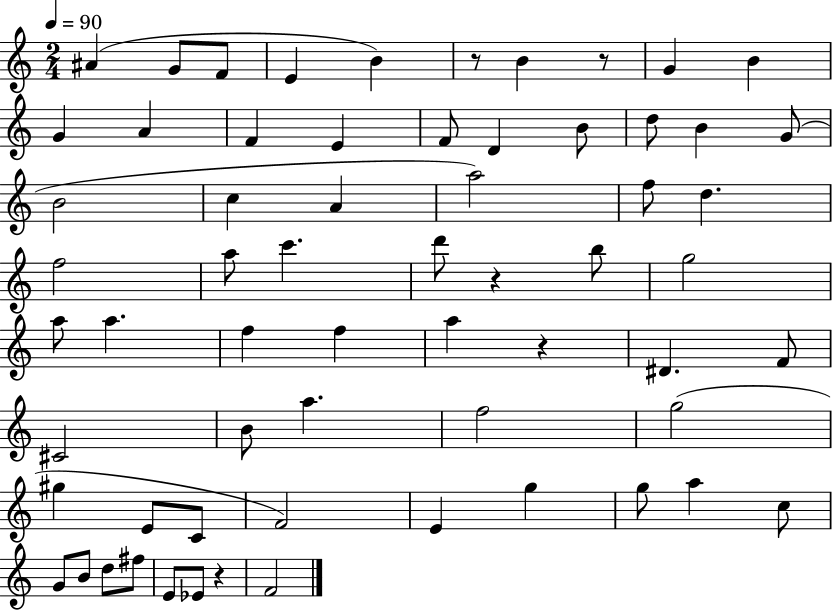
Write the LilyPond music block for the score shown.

{
  \clef treble
  \numericTimeSignature
  \time 2/4
  \key c \major
  \tempo 4 = 90
  ais'4( g'8 f'8 | e'4 b'4) | r8 b'4 r8 | g'4 b'4 | \break g'4 a'4 | f'4 e'4 | f'8 d'4 b'8 | d''8 b'4 g'8( | \break b'2 | c''4 a'4 | a''2) | f''8 d''4. | \break f''2 | a''8 c'''4. | d'''8 r4 b''8 | g''2 | \break a''8 a''4. | f''4 f''4 | a''4 r4 | dis'4. f'8 | \break cis'2 | b'8 a''4. | f''2 | g''2( | \break gis''4 e'8 c'8 | f'2) | e'4 g''4 | g''8 a''4 c''8 | \break g'8 b'8 d''8 fis''8 | e'8 ees'8 r4 | f'2 | \bar "|."
}